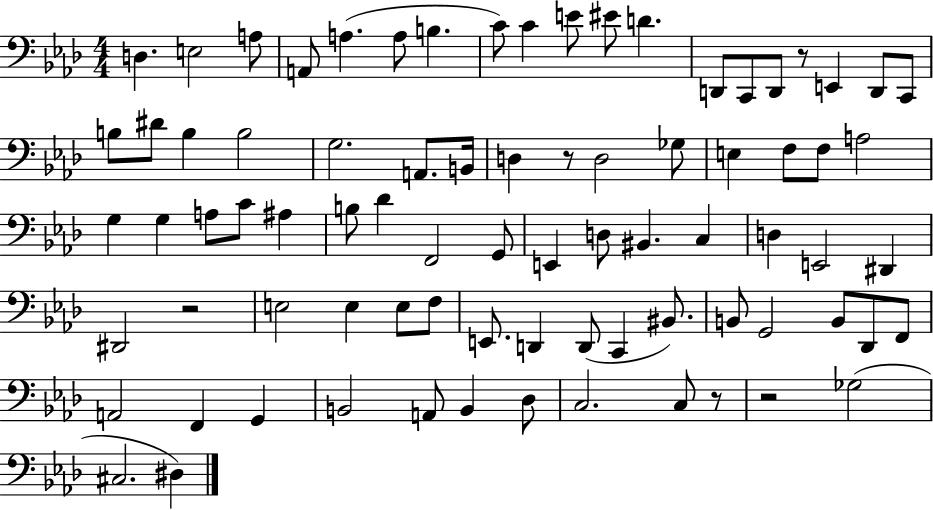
{
  \clef bass
  \numericTimeSignature
  \time 4/4
  \key aes \major
  d4. e2 a8 | a,8 a4.( a8 b4. | c'8) c'4 e'8 eis'8 d'4. | d,8 c,8 d,8 r8 e,4 d,8 c,8 | \break b8 dis'8 b4 b2 | g2. a,8. b,16 | d4 r8 d2 ges8 | e4 f8 f8 a2 | \break g4 g4 a8 c'8 ais4 | b8 des'4 f,2 g,8 | e,4 d8 bis,4. c4 | d4 e,2 dis,4 | \break dis,2 r2 | e2 e4 e8 f8 | e,8. d,4 d,8( c,4 bis,8.) | b,8 g,2 b,8 des,8 f,8 | \break a,2 f,4 g,4 | b,2 a,8 b,4 des8 | c2. c8 r8 | r2 ges2( | \break cis2. dis4) | \bar "|."
}